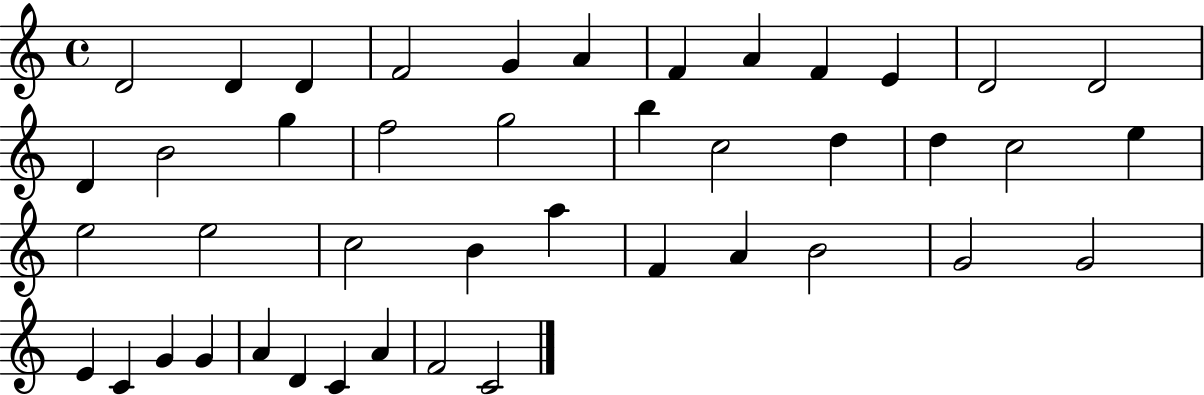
X:1
T:
M:C
L:1/8
K:C
D4 D2 D2 | F4 G2 A2 | F2 A2 F2 E2 | D4 D4 |
D2 B4 g2 | f4 g4 | b2 c4 d2 | d2 c4 e2 |
e4 e4 | c4 B2 a2 | F2 A2 B4 | G4 G4 |
E2 C2 G2 G2 | A2 D2 C2 A2 | F4 C4 |]